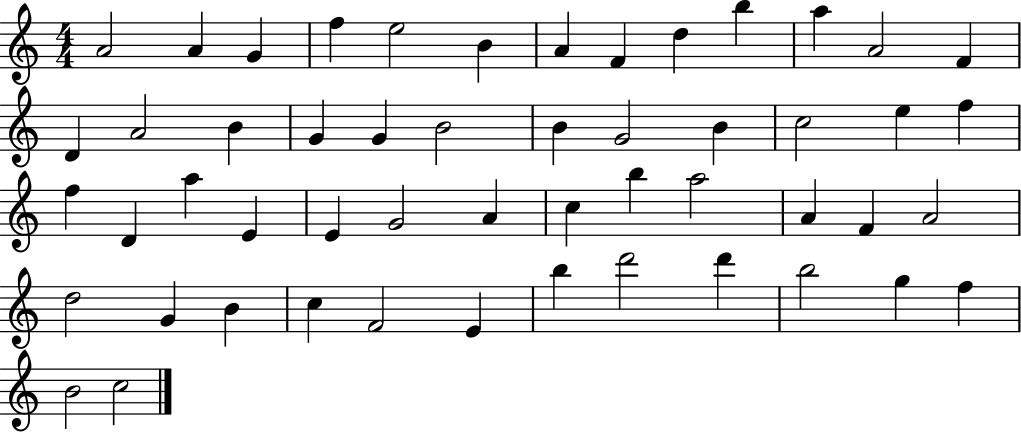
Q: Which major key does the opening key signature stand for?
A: C major